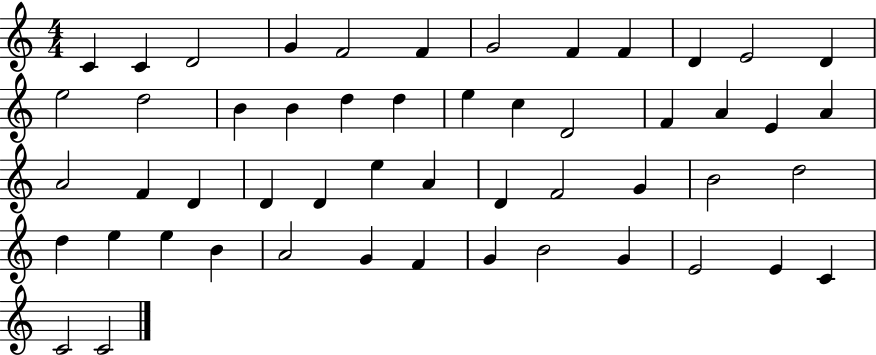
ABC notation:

X:1
T:
M:4/4
L:1/8
K:C
C2 C2 D4 | G2 F4 F2 | G4 F2 F2 | D2 E4 D2 |
e4 d4 | B2 B2 d2 d2 | e2 c2 D4 | F2 A2 E2 A2 |
A4 F2 D2 | D2 D2 e2 A2 | D2 F4 G2 | B4 d4 |
d2 e2 e2 B2 | A4 G2 F2 | G2 B4 G2 | E4 E2 C2 |
C4 C4 |]